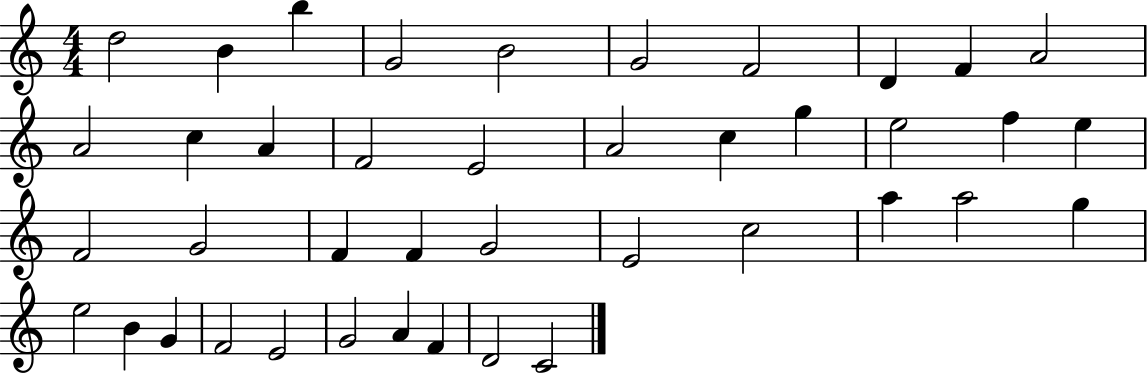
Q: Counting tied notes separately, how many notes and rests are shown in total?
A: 41